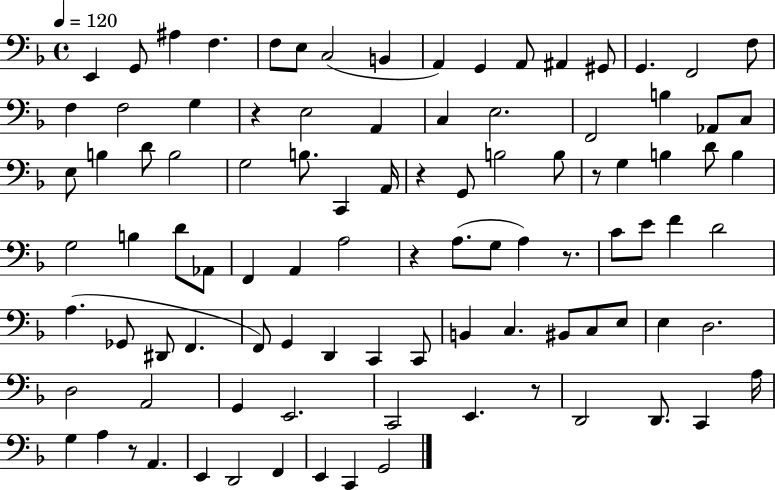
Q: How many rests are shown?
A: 7